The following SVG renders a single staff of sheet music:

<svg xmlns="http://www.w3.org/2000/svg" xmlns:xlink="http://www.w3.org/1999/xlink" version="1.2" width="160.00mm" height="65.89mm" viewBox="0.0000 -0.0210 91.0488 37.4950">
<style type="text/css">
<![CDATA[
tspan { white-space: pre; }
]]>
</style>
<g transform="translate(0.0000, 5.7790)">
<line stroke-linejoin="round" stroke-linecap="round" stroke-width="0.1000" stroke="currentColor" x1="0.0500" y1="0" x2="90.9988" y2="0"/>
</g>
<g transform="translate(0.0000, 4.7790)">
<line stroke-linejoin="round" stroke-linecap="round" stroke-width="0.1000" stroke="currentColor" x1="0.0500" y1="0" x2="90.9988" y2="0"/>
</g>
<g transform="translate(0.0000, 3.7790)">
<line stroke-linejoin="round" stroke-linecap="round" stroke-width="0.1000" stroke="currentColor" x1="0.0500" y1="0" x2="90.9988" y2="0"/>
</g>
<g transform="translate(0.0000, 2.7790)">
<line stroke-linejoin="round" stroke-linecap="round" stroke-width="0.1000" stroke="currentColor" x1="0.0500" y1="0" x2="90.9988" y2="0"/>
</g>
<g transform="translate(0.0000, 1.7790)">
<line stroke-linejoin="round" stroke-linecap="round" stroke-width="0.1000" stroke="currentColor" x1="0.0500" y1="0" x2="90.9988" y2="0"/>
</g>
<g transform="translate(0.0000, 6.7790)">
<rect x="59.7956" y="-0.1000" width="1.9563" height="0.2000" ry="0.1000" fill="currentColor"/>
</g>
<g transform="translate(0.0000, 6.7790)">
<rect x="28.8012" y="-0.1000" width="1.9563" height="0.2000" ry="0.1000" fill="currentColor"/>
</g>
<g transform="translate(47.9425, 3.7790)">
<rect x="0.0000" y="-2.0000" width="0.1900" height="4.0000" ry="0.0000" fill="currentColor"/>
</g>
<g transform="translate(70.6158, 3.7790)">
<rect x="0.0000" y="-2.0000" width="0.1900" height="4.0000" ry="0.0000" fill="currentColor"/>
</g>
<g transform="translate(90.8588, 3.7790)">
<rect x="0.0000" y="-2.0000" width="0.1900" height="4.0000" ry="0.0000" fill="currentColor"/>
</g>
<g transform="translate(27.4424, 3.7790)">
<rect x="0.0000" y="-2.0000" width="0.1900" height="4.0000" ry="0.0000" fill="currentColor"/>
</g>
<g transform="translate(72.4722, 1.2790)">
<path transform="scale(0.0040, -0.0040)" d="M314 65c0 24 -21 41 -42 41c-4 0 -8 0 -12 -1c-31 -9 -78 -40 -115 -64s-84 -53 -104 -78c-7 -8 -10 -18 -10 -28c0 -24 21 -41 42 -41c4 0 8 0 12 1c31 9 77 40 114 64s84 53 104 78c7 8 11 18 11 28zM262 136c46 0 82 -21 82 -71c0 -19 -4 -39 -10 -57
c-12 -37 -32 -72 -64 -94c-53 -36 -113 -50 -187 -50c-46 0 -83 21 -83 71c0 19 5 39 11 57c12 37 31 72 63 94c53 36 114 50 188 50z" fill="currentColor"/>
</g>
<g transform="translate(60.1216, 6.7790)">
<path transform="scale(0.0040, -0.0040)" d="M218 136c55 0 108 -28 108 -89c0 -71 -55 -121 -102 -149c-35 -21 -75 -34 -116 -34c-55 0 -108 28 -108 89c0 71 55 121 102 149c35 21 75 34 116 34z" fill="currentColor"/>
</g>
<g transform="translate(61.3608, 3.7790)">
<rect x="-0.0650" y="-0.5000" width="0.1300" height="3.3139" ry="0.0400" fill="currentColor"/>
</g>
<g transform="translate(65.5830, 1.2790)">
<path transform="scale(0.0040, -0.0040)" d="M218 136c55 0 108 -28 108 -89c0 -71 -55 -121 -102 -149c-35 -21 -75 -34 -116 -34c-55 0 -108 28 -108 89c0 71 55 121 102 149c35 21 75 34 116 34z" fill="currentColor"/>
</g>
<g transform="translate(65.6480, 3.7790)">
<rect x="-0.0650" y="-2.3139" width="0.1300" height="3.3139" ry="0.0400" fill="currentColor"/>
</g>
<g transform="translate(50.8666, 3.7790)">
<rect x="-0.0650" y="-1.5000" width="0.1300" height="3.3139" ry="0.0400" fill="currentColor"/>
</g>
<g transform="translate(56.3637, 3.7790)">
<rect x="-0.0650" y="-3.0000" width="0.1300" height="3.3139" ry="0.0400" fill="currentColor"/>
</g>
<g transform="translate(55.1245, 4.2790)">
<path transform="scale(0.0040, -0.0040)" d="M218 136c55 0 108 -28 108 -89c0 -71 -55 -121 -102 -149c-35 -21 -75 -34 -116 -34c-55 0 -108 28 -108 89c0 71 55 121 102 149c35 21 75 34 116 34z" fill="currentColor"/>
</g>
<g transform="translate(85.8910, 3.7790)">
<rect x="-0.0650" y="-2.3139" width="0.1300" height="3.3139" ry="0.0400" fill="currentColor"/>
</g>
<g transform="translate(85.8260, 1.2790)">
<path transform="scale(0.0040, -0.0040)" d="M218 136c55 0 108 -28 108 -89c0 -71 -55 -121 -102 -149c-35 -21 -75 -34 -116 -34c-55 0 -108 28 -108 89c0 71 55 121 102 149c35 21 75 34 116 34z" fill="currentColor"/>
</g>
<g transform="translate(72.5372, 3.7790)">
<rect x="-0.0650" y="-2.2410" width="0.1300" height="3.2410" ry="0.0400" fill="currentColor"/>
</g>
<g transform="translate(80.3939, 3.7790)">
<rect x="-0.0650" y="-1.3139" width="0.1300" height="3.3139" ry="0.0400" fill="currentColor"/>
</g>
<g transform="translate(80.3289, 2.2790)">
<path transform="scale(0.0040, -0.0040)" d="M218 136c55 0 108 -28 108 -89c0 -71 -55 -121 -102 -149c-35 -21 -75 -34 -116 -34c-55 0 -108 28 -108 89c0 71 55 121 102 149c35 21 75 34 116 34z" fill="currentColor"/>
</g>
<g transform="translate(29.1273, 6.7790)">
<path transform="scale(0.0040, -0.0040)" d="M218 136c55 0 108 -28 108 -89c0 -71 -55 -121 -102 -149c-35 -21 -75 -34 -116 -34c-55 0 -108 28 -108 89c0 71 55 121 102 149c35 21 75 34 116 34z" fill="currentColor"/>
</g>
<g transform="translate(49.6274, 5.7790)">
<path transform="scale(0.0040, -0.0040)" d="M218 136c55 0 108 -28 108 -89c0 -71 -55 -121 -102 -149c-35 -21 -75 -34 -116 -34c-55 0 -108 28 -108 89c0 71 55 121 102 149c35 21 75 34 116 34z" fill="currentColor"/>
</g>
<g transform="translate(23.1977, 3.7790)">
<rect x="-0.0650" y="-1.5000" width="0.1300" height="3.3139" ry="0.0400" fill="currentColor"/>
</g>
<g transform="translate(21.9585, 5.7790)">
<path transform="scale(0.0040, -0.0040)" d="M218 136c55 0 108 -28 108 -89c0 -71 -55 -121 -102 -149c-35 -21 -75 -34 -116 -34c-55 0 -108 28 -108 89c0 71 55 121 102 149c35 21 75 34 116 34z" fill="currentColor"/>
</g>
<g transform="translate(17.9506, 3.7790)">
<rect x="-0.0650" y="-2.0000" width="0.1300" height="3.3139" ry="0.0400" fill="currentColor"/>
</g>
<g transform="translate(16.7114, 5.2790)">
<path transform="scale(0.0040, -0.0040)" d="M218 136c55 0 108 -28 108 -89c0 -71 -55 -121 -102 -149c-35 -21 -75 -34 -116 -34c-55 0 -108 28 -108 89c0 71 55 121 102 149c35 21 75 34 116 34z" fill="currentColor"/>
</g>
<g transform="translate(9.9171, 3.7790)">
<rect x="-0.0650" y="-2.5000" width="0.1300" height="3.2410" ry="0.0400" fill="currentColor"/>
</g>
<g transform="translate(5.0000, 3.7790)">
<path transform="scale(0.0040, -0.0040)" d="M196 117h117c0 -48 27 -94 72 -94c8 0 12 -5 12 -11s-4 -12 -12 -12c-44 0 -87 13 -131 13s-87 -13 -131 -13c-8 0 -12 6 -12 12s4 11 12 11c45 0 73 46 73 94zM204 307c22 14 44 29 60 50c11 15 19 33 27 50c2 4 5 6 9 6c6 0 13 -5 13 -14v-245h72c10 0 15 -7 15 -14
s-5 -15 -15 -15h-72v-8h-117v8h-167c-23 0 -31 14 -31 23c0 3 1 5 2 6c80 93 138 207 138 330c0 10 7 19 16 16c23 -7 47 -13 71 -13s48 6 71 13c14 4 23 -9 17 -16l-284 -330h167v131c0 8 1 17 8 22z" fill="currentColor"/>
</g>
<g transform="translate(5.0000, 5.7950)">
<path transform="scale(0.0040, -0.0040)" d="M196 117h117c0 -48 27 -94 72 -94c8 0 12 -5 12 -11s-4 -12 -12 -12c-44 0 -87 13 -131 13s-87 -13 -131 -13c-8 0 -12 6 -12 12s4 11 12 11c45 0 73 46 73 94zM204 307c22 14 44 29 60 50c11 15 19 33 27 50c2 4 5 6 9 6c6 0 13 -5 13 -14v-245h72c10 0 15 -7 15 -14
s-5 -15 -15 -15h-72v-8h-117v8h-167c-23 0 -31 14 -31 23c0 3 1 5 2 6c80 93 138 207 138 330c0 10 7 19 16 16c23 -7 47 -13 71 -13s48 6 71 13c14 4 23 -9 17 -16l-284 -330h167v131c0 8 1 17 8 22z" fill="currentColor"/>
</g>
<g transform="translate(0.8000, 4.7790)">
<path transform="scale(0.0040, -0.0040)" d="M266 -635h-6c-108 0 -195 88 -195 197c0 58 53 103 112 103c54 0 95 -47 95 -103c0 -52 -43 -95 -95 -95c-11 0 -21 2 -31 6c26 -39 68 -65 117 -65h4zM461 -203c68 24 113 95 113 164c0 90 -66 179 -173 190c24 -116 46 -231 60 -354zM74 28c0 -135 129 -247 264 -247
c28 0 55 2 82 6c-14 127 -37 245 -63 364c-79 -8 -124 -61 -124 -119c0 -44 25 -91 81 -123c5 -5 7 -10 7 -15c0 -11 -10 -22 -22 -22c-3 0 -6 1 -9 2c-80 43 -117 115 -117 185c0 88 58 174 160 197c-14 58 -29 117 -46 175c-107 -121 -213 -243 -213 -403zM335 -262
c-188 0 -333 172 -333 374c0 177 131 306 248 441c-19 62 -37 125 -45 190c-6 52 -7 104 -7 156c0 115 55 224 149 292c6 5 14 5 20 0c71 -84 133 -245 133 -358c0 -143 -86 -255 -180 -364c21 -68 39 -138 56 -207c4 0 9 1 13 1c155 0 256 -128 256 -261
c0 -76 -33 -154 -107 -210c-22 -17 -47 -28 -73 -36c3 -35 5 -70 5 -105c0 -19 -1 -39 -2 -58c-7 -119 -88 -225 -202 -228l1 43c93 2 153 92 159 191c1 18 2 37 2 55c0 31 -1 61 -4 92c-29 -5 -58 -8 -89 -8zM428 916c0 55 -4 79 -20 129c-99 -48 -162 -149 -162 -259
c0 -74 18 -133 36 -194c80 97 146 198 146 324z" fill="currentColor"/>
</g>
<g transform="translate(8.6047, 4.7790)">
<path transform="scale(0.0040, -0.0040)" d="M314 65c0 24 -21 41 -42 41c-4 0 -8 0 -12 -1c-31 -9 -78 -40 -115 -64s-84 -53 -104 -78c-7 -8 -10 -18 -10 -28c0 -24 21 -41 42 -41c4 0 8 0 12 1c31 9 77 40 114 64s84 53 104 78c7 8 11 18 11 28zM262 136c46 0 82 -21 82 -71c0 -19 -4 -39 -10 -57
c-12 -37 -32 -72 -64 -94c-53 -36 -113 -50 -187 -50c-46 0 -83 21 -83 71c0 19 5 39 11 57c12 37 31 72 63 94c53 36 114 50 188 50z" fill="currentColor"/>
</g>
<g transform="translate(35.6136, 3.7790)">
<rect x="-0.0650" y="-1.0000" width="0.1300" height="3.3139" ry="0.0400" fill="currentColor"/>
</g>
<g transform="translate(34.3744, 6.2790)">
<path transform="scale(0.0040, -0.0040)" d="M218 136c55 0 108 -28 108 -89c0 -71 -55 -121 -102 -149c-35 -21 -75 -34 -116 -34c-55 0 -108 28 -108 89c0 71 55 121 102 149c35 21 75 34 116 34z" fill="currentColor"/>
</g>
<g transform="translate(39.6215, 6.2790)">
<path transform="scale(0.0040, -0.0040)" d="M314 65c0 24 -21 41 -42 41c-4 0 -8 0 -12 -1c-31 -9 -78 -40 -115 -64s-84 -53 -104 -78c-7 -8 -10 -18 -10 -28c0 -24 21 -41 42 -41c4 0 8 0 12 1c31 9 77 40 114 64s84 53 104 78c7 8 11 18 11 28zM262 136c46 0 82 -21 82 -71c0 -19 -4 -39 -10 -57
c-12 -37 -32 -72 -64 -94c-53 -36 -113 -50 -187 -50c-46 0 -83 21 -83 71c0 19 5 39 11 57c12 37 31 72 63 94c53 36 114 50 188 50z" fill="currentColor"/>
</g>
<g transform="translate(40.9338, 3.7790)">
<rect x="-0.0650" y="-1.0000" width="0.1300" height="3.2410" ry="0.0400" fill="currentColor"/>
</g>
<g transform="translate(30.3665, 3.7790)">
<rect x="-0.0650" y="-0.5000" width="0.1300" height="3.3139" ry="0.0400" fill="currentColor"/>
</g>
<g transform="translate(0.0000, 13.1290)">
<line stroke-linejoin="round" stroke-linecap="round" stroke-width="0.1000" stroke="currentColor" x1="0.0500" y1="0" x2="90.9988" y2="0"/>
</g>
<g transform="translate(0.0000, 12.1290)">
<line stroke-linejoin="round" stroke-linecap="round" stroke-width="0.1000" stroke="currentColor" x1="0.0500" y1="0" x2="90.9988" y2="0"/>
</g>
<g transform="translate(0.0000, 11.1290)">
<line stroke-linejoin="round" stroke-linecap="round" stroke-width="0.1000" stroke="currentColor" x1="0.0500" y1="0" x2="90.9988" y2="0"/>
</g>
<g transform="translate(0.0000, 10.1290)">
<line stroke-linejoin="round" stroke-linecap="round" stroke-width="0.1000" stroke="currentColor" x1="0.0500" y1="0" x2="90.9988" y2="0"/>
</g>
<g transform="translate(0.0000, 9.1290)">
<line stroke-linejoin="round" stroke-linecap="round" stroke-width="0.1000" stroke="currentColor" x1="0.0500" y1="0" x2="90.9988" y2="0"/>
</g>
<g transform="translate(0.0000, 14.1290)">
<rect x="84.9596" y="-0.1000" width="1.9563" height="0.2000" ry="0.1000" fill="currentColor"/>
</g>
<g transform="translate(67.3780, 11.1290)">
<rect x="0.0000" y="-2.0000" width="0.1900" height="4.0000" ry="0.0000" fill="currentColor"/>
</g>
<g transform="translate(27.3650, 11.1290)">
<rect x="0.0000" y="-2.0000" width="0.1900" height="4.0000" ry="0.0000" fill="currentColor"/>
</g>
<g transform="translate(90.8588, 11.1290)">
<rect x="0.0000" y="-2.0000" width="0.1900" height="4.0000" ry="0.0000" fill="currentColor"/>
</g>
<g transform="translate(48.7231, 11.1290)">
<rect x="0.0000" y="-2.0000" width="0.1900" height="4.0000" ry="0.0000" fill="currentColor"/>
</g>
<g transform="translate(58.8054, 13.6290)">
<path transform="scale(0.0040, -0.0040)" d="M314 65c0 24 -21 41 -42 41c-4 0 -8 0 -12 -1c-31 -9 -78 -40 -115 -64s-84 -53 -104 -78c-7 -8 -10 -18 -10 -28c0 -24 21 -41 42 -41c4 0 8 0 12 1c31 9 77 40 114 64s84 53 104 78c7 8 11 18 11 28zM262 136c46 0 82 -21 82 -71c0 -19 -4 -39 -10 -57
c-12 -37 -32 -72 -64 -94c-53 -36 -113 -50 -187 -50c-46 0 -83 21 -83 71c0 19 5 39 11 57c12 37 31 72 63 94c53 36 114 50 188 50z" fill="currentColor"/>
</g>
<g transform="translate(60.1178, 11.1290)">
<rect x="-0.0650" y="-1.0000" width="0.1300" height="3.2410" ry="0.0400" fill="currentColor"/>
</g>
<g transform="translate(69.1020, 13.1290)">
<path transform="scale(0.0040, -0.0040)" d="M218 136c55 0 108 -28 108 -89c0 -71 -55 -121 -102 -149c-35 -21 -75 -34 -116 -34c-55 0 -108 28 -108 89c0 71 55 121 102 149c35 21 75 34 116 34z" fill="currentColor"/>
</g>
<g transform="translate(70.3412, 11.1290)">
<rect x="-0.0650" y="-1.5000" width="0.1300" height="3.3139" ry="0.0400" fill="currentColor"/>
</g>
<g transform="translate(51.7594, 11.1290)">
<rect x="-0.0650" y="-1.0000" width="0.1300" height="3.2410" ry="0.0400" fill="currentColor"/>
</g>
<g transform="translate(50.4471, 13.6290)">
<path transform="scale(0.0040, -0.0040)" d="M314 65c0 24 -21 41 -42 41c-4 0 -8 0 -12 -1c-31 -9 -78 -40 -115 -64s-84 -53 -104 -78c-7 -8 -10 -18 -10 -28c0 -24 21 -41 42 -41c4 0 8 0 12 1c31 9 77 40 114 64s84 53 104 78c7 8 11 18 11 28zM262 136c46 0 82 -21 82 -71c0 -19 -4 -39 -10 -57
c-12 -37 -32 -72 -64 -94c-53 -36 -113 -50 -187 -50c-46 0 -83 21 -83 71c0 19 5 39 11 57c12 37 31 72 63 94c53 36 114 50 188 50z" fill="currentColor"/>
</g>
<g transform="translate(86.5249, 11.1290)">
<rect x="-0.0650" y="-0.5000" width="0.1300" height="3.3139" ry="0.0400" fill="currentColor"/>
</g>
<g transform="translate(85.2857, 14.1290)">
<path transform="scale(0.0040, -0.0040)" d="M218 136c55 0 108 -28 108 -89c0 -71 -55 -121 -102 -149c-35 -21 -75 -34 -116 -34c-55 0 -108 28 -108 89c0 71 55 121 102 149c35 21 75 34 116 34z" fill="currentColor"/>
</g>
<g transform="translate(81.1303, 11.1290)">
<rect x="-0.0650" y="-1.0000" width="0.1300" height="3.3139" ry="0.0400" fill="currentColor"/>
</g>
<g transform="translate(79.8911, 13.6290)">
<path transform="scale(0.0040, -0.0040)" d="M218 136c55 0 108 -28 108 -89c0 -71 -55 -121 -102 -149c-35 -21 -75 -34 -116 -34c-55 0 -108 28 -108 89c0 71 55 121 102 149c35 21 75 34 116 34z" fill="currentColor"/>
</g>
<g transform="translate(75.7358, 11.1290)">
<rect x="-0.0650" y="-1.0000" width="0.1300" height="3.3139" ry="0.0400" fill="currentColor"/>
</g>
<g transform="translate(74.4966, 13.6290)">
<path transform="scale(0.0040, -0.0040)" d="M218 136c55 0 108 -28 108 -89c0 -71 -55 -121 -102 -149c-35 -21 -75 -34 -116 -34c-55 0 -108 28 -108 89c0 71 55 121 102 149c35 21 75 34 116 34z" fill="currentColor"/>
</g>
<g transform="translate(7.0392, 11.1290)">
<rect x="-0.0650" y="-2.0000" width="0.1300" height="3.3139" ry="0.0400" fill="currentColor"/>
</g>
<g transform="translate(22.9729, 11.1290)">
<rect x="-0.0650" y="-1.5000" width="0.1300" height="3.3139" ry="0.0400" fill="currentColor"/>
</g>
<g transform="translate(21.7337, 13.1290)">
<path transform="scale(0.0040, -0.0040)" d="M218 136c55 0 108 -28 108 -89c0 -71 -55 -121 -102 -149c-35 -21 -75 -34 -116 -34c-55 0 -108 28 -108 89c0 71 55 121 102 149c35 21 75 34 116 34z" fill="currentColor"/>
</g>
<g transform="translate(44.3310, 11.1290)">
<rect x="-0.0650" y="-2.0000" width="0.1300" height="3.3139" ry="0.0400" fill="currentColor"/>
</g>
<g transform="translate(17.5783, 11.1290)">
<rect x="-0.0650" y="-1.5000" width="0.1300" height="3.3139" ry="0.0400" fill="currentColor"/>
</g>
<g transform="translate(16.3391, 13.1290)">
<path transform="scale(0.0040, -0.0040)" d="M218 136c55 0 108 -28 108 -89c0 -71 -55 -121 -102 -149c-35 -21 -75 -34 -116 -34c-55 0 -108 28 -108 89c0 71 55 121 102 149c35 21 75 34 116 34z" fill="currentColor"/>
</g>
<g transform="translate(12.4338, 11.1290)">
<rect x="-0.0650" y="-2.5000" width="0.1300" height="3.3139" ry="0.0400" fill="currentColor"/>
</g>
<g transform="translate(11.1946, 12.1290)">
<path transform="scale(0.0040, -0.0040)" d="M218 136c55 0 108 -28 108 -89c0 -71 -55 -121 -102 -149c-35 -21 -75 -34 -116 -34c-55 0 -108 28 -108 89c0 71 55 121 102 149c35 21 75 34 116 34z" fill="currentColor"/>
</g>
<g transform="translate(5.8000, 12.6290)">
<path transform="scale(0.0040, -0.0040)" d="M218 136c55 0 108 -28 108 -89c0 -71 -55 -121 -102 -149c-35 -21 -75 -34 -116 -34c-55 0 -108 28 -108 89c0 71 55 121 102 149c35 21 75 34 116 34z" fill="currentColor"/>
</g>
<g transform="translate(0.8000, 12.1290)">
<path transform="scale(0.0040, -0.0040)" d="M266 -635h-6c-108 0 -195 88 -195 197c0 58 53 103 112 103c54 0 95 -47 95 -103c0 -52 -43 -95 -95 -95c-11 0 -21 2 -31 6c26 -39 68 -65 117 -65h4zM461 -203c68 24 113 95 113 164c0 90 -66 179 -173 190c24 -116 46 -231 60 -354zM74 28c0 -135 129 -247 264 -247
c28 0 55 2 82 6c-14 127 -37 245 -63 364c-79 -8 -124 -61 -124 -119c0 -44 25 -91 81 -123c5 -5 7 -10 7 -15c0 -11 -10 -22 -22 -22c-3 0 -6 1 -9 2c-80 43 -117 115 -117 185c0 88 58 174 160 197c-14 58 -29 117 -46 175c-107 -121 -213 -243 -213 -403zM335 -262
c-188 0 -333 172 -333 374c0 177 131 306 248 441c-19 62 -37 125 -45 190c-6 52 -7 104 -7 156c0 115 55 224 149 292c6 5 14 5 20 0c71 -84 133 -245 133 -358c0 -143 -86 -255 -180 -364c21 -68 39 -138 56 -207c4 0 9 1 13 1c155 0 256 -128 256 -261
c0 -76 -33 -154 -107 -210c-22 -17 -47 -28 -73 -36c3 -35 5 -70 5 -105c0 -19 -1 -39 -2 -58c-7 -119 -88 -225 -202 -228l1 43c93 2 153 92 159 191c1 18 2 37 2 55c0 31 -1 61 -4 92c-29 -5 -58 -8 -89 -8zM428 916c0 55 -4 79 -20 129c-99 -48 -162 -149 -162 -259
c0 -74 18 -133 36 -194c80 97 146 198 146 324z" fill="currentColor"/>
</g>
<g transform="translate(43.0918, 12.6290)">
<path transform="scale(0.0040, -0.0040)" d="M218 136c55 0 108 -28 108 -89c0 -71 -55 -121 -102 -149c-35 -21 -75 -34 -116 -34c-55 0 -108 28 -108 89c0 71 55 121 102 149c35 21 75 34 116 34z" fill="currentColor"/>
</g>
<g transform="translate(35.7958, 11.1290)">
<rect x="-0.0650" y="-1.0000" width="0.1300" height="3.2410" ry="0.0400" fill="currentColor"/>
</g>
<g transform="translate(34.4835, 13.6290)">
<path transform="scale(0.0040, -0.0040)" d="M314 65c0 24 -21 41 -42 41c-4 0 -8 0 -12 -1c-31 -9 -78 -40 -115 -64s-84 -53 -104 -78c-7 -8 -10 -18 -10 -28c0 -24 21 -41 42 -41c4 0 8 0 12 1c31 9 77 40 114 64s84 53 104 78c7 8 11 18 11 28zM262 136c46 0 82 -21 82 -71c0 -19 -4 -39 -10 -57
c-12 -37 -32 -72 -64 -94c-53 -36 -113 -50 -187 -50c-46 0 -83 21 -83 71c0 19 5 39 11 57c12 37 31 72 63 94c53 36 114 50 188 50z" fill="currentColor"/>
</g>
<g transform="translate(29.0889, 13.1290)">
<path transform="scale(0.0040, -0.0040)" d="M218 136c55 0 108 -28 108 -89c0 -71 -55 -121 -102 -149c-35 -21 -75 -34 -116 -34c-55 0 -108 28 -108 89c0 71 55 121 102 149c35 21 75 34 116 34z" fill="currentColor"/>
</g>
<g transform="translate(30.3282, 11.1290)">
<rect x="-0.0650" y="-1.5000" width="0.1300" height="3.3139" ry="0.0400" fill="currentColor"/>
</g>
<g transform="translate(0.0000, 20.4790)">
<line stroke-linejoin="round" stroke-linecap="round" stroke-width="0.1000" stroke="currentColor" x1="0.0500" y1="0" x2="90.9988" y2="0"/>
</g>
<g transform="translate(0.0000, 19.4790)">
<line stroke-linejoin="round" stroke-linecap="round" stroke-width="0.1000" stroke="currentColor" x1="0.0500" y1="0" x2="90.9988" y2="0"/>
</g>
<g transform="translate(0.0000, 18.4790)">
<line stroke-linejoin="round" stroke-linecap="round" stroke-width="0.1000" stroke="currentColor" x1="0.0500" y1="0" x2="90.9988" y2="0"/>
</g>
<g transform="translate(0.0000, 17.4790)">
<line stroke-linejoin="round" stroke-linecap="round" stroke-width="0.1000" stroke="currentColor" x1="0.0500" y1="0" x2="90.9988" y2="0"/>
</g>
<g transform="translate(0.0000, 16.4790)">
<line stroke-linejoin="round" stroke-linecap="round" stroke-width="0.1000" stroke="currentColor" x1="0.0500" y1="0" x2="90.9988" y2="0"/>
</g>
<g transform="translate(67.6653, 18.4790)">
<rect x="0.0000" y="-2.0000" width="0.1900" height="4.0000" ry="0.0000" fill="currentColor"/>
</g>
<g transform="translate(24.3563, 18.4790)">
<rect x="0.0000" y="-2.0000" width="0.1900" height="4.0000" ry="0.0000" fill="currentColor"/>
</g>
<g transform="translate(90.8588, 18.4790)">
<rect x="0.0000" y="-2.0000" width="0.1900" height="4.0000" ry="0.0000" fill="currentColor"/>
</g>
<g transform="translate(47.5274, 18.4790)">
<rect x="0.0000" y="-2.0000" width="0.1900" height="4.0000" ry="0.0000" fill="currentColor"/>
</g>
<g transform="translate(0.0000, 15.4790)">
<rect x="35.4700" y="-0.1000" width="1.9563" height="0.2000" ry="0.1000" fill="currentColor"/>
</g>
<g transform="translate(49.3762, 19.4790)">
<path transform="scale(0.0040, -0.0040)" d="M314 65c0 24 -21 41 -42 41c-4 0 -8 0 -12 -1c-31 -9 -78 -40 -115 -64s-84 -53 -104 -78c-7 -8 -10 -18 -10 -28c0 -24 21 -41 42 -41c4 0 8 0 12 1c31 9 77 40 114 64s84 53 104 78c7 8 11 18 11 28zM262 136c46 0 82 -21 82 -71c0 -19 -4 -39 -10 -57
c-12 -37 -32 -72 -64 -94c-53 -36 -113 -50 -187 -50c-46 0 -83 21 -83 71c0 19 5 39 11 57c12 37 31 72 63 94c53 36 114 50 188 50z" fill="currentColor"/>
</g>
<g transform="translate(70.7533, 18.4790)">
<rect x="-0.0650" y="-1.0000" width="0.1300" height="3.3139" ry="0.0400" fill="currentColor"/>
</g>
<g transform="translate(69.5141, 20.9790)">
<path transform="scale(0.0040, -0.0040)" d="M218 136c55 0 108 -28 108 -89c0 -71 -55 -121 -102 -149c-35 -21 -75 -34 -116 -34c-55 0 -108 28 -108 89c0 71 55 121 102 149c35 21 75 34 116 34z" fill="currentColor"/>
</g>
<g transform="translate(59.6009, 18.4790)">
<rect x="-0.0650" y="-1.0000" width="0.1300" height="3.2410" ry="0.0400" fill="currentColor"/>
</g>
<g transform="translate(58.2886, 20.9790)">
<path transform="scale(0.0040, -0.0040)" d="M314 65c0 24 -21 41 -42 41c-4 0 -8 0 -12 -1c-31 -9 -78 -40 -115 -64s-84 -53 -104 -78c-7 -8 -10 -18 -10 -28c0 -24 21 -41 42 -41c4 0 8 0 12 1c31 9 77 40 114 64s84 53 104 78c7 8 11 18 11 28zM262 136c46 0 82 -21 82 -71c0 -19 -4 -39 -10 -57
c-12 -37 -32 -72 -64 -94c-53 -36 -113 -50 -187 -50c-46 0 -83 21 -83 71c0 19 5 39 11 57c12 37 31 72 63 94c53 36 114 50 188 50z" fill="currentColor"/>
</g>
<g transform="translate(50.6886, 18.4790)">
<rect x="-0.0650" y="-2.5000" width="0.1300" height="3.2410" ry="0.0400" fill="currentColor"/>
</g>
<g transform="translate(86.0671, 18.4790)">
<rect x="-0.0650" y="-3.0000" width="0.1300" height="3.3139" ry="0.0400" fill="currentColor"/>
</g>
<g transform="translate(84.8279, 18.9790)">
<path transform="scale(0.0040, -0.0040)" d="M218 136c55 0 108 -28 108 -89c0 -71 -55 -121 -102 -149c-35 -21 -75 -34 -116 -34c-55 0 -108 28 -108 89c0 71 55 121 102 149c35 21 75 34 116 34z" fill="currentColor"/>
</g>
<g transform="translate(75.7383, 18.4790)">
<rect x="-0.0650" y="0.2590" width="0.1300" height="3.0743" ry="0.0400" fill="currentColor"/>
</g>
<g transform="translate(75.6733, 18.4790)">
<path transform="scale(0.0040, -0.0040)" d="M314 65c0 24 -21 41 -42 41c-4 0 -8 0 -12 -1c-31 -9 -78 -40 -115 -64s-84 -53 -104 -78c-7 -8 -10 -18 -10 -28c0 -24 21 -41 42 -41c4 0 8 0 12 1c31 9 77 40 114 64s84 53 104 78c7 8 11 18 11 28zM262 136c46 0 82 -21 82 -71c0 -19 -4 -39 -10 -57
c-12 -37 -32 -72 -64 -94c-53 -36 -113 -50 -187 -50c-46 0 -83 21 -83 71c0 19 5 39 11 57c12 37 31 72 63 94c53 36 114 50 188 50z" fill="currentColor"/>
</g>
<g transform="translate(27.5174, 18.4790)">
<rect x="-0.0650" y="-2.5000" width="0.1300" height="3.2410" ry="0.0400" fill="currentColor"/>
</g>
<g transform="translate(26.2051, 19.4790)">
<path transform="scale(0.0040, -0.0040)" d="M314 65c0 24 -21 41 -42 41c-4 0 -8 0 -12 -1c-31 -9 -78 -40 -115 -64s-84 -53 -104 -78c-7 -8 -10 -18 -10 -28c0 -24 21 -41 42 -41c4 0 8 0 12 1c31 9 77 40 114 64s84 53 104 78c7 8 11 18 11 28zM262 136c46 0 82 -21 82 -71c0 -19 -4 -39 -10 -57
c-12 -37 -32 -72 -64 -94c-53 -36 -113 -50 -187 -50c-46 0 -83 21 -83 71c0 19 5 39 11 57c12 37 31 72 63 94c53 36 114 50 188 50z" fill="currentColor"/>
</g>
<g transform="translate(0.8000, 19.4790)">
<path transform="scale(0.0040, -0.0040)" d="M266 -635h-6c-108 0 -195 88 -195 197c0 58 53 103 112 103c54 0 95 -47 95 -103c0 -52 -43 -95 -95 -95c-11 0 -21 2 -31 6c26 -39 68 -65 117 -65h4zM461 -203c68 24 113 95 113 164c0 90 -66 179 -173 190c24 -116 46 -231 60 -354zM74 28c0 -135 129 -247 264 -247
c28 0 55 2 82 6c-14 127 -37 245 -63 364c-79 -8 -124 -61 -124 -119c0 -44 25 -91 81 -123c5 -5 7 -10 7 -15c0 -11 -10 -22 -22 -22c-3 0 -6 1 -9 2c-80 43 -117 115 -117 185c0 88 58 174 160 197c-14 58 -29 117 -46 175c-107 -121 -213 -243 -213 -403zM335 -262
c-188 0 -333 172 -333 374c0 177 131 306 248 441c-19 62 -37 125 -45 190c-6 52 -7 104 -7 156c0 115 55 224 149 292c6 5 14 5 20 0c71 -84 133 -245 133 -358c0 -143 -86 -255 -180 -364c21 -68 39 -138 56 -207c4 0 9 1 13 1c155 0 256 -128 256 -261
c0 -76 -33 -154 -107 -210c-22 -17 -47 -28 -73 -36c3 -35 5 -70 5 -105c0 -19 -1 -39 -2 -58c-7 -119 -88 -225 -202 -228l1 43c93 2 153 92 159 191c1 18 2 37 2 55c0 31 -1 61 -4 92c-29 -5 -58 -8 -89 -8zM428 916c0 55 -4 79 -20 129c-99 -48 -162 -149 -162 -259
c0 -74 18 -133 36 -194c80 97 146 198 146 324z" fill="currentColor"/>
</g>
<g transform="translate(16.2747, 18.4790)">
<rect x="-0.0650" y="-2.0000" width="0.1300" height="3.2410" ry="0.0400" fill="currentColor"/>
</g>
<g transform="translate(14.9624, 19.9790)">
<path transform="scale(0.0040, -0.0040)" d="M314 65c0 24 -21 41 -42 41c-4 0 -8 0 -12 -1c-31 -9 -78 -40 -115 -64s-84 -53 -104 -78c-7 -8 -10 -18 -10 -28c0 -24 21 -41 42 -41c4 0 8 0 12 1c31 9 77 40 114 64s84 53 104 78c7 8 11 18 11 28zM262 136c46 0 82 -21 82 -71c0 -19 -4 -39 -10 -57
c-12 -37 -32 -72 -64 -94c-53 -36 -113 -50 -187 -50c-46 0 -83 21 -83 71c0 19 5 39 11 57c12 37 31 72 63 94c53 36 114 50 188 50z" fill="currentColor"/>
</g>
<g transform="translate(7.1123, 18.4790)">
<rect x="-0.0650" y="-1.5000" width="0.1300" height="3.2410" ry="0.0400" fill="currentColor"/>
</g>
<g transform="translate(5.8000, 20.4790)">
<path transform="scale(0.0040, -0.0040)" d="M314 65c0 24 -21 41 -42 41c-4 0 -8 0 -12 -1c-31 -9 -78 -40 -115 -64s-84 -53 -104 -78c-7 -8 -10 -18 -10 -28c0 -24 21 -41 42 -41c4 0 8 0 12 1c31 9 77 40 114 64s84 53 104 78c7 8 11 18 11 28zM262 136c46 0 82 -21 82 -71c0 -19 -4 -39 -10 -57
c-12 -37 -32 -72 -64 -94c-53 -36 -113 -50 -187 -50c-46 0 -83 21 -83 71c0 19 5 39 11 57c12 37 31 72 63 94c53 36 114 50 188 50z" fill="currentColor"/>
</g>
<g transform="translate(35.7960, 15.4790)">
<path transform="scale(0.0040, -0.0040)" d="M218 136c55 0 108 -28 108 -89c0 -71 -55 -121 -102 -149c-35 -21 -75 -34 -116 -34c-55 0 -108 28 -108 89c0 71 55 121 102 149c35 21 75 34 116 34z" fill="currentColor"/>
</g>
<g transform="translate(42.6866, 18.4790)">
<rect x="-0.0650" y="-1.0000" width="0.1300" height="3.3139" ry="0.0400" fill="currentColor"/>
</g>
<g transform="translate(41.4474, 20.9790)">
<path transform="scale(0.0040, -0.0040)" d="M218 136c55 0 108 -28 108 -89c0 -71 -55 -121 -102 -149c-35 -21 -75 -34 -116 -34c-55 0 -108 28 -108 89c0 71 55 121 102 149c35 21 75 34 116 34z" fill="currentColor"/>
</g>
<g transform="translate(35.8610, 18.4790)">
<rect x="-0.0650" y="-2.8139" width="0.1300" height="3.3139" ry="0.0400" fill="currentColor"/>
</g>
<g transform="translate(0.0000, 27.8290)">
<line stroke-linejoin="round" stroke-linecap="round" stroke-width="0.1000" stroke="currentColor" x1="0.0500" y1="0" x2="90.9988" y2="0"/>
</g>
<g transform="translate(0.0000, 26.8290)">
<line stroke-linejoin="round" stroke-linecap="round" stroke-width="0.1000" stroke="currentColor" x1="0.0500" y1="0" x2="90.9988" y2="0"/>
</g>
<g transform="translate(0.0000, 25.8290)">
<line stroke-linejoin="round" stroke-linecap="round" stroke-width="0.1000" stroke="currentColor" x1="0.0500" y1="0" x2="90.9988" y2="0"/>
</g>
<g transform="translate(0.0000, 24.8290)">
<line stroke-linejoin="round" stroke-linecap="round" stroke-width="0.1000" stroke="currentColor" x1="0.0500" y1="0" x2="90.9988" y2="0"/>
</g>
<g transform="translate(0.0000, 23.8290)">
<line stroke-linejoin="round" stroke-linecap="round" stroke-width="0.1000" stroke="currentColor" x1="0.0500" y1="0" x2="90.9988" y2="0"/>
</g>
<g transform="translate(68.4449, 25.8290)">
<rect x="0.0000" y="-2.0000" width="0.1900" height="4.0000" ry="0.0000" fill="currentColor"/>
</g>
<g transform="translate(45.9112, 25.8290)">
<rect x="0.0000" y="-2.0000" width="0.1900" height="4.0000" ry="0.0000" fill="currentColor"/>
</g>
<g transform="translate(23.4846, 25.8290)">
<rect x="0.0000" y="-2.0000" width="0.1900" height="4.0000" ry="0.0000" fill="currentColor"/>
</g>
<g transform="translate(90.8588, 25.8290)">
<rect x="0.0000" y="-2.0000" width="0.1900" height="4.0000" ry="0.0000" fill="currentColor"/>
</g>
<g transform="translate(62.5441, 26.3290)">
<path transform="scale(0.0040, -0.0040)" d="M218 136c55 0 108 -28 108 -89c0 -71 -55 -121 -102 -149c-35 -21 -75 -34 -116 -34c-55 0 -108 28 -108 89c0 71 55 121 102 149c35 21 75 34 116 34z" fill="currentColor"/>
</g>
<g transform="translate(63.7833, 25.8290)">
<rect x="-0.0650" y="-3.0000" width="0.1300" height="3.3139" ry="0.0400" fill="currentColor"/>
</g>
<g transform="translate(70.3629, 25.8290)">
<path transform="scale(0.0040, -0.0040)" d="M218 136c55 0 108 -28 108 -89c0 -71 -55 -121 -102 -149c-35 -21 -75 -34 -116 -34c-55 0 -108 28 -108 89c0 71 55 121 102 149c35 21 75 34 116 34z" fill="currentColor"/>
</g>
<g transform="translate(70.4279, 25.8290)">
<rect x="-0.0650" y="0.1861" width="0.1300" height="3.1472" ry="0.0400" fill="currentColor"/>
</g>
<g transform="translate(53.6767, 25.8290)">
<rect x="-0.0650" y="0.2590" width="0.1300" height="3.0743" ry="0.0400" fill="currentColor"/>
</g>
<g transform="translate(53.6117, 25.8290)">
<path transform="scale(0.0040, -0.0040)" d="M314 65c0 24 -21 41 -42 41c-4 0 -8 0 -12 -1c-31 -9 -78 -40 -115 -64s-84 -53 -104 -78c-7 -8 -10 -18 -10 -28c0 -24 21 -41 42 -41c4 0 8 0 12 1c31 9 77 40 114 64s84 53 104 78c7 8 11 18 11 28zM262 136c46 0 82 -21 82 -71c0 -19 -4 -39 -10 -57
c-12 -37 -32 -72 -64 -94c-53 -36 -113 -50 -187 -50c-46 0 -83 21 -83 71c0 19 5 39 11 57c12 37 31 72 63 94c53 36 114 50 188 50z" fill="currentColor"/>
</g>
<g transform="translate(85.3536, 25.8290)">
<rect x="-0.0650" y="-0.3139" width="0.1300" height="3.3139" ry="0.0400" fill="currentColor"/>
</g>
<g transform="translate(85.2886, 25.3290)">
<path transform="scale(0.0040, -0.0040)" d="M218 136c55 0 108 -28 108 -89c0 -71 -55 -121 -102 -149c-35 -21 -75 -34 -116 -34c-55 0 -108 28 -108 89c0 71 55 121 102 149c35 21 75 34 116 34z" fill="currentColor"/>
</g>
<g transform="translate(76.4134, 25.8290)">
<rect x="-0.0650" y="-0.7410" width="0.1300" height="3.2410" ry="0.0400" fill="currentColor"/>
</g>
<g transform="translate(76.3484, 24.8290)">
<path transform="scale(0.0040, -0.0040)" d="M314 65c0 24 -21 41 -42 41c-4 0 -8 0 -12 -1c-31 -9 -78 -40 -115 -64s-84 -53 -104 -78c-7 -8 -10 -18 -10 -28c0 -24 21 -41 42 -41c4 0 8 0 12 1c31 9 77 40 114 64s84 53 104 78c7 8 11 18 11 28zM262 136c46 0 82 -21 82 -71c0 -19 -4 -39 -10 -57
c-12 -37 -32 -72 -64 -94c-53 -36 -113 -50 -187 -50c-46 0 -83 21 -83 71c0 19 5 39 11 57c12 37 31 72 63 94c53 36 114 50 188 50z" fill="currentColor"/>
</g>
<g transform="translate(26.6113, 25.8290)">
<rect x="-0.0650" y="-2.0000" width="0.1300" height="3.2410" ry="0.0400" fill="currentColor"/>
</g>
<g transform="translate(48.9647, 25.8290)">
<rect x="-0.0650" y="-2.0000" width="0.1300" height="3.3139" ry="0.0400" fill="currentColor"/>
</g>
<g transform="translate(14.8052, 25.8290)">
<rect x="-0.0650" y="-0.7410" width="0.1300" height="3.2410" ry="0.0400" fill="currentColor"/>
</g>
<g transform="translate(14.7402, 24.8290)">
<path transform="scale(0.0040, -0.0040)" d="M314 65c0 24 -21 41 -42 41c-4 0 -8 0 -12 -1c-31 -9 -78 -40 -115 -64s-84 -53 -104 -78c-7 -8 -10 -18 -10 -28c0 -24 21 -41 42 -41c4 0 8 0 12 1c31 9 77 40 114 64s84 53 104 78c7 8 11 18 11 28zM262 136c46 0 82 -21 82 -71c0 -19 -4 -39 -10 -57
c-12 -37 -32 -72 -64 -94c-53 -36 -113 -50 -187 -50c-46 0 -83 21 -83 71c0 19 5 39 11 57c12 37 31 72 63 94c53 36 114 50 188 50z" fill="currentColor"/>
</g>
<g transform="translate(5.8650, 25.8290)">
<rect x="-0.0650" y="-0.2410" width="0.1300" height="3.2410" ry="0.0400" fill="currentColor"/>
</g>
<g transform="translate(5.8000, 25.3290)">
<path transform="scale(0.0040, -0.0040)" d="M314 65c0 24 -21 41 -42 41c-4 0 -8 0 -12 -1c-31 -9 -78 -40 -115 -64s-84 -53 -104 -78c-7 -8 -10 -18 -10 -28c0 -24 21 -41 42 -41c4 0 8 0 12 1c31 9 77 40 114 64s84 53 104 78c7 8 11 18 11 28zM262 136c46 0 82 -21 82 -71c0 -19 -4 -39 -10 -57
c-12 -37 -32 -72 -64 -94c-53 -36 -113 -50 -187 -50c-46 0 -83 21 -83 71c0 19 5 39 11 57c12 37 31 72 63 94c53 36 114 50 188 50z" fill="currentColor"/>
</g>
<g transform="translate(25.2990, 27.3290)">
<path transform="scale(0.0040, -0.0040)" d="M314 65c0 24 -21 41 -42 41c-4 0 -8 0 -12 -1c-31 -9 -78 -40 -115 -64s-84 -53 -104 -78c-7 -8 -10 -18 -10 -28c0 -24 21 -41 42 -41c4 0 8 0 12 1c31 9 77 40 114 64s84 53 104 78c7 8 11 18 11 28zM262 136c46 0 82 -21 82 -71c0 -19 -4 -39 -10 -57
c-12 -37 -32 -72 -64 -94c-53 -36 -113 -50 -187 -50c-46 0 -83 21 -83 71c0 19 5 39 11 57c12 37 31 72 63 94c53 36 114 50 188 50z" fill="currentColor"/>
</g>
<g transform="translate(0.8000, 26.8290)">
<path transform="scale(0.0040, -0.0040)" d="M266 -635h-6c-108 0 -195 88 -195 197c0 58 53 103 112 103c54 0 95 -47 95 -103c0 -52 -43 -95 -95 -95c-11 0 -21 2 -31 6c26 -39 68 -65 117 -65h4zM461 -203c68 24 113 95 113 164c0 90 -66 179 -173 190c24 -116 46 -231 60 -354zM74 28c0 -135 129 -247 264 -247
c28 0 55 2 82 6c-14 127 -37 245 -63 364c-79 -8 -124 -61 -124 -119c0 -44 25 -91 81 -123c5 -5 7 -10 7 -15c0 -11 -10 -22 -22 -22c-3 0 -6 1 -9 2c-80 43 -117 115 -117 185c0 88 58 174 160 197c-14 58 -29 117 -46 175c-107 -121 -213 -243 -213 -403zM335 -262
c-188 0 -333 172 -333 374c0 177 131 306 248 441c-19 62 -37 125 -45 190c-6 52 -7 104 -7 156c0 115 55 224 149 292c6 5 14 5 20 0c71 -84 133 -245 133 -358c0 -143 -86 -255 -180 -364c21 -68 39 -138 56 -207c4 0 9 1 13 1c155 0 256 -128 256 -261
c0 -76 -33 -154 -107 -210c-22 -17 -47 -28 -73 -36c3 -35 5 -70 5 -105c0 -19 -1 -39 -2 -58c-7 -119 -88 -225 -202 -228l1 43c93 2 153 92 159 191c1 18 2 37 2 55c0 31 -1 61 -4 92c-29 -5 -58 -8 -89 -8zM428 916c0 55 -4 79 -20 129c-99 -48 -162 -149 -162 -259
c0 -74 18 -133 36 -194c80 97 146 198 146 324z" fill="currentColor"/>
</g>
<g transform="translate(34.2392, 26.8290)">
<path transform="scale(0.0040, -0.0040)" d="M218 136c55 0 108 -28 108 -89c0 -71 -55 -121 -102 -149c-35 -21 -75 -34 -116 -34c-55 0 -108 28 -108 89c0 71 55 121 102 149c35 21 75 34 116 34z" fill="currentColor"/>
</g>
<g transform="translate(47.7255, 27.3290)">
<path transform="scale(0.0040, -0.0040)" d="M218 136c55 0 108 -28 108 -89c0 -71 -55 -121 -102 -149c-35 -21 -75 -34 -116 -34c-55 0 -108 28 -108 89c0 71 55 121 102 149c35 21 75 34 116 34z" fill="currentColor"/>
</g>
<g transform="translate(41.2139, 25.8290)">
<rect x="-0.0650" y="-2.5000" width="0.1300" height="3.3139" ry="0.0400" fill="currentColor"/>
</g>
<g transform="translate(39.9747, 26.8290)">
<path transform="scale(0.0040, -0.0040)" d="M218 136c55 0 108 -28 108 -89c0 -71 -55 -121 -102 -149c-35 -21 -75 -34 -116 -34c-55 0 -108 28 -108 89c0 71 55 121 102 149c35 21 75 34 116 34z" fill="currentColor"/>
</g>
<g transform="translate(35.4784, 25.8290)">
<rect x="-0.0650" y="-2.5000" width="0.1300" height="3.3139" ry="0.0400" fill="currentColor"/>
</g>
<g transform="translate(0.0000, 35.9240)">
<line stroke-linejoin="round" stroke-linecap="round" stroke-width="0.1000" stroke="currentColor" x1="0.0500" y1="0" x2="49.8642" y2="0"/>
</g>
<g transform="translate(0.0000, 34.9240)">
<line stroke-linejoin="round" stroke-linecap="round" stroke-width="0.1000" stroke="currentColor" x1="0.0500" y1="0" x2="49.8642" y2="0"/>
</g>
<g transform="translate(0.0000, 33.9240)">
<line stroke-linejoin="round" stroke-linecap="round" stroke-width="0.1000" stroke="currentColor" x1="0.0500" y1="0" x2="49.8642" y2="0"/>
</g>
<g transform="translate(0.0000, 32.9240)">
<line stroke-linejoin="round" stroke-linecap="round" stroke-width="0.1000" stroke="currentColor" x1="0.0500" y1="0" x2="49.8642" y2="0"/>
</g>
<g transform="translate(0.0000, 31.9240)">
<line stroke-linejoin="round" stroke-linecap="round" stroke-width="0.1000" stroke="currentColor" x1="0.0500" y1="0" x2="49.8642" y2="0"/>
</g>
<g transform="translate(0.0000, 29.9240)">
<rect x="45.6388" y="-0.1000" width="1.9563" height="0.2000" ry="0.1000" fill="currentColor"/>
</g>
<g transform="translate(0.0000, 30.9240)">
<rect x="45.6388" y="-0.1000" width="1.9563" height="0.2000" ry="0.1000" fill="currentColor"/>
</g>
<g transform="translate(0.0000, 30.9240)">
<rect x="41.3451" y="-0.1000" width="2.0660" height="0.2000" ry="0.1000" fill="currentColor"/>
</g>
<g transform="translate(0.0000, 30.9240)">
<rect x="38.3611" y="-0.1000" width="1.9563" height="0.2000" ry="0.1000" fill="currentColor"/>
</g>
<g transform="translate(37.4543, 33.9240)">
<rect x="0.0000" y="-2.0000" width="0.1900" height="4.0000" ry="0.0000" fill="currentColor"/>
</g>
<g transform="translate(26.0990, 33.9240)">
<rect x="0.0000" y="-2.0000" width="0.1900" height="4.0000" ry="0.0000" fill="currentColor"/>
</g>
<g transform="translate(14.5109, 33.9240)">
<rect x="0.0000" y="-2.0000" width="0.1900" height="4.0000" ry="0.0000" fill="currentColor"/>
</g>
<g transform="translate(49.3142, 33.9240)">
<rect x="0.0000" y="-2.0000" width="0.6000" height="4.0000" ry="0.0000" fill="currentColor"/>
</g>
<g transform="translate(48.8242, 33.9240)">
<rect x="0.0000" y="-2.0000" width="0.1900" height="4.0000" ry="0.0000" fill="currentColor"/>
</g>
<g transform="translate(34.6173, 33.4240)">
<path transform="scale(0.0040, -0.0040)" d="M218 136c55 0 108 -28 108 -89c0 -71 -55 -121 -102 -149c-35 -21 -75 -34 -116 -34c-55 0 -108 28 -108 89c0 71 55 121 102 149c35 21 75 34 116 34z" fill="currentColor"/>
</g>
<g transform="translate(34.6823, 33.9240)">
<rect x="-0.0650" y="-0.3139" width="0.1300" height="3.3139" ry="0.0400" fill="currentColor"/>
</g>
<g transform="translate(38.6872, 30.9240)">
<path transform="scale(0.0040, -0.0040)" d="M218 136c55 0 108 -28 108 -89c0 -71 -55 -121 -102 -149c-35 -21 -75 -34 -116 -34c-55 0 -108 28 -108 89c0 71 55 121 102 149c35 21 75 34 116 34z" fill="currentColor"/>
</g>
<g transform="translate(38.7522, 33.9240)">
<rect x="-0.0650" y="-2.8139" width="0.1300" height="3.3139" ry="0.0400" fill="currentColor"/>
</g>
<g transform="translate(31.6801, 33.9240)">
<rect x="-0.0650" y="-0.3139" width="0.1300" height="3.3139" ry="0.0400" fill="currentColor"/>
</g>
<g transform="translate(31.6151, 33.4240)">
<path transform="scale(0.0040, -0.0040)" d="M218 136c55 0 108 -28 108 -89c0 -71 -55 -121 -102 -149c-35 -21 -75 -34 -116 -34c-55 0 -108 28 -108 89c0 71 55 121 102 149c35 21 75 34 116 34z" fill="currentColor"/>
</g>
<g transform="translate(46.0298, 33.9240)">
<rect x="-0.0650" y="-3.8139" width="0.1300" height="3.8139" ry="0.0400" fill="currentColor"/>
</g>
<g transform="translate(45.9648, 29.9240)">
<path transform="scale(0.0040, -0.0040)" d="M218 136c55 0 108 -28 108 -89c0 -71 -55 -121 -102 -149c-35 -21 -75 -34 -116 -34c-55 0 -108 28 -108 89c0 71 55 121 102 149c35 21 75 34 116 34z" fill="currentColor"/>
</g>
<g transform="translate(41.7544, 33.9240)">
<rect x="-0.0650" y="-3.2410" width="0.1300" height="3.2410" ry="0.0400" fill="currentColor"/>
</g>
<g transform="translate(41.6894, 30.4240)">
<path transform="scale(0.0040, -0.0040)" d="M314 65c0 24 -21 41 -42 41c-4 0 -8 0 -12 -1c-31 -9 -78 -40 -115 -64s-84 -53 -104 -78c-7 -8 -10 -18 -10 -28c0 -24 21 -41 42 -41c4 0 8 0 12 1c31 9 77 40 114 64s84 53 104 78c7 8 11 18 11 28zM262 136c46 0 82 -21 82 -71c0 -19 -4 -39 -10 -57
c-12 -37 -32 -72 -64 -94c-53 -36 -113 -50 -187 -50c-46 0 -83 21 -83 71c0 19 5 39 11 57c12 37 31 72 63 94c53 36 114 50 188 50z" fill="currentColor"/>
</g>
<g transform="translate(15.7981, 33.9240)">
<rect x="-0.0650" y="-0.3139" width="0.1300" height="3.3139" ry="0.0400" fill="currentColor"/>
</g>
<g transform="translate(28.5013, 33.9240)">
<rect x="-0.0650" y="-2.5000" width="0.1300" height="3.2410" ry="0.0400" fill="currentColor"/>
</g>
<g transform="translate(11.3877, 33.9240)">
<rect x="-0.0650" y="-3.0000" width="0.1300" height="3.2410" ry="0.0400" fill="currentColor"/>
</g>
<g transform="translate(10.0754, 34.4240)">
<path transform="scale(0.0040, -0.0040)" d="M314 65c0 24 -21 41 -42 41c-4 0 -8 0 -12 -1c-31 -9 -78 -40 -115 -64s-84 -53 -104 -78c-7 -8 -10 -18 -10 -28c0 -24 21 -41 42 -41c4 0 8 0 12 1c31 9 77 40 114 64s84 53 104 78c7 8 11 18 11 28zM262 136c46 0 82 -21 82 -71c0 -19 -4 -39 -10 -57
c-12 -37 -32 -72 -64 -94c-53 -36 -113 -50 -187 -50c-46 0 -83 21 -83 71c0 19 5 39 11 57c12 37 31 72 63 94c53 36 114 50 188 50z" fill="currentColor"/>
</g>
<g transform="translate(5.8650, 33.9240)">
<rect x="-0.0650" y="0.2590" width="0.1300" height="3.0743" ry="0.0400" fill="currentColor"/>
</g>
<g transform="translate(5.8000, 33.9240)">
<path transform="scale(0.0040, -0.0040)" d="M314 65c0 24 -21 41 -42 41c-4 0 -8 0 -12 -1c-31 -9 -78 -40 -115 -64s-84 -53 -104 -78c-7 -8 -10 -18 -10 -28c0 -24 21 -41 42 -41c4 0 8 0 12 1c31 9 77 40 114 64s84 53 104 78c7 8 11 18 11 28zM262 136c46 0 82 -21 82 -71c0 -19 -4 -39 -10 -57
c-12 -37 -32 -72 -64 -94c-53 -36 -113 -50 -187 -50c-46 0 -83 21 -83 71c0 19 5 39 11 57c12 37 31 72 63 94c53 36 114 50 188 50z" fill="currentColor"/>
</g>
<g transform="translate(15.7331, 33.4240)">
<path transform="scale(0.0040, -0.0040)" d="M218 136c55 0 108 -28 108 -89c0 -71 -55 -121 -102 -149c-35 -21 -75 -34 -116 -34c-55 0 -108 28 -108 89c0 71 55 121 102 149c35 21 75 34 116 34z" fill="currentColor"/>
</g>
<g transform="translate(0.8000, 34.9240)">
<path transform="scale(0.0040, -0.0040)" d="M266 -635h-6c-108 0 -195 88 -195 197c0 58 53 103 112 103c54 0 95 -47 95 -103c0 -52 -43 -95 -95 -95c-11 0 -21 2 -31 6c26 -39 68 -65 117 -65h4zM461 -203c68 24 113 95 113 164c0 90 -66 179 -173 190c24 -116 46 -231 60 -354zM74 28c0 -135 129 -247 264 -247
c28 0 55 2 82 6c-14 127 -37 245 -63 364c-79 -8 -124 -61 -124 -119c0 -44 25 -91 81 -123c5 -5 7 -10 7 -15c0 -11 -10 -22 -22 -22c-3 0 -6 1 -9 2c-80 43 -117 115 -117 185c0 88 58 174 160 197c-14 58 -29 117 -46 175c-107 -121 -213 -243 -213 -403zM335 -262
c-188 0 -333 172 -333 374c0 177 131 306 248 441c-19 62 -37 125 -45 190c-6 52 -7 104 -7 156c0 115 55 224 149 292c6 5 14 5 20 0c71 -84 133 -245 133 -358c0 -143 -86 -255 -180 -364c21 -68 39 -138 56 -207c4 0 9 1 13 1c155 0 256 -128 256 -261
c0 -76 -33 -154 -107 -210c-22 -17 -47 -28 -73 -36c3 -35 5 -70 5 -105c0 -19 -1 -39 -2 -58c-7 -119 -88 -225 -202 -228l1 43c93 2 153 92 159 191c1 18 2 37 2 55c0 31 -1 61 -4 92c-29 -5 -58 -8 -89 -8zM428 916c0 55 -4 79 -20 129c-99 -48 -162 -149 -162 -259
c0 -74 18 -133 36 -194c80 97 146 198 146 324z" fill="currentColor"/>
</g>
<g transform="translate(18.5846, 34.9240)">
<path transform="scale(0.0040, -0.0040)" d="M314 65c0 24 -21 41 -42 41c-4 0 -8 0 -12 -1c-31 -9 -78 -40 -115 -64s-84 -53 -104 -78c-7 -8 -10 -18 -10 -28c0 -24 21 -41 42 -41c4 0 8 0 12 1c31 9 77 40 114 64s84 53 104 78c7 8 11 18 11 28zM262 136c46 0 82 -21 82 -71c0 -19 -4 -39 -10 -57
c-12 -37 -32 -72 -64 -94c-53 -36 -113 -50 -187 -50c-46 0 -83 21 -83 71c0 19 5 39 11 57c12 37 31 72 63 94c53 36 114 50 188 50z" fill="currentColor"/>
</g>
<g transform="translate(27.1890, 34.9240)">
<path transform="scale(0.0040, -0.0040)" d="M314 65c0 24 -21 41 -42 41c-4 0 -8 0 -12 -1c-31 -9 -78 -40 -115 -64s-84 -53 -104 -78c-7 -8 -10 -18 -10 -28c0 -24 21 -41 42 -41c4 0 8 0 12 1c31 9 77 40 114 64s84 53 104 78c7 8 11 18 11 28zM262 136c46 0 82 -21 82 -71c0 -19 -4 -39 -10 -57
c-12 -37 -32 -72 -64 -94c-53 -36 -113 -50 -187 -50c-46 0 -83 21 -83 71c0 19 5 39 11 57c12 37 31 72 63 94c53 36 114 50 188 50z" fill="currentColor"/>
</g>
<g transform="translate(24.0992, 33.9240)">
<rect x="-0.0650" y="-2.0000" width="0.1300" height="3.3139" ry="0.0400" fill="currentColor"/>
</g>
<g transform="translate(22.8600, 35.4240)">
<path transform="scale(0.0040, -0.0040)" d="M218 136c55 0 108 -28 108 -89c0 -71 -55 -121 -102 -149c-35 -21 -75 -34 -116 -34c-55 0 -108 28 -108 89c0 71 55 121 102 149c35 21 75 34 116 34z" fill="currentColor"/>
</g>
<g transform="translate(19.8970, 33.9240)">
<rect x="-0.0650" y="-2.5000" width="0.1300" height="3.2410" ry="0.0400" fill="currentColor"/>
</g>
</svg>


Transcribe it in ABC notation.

X:1
T:
M:4/4
L:1/8
K:C
G4 F2 E2 | C2 D2 D4 | E2 A2 C2 g2 | g4 e2 g2 |
F2 G2 E2 E2 | E2 D4 F2 | D4 D4 | E2 D2 D2 C2 |
E4 F4 | G4 a2 D2 | G4 D4 | D2 B4 A2 |
c4 d4 | F4 G2 G2 | F2 B4 A2 | B2 d4 c2 |
B4 A4 | c2 G4 F2 | G4 c2 c2 | a2 b4 c'2 |]